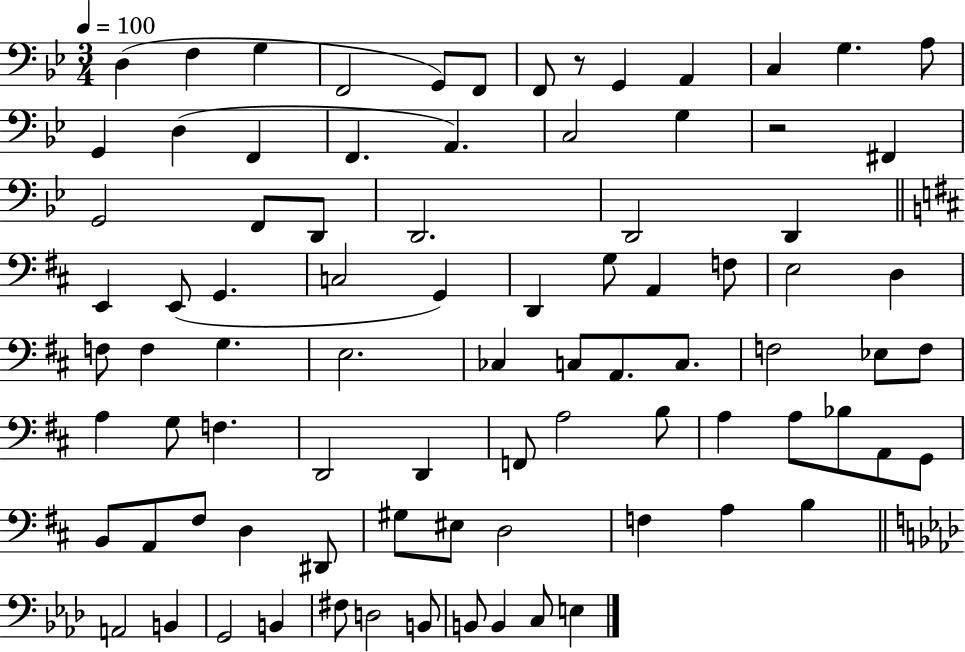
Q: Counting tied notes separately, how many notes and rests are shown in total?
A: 85